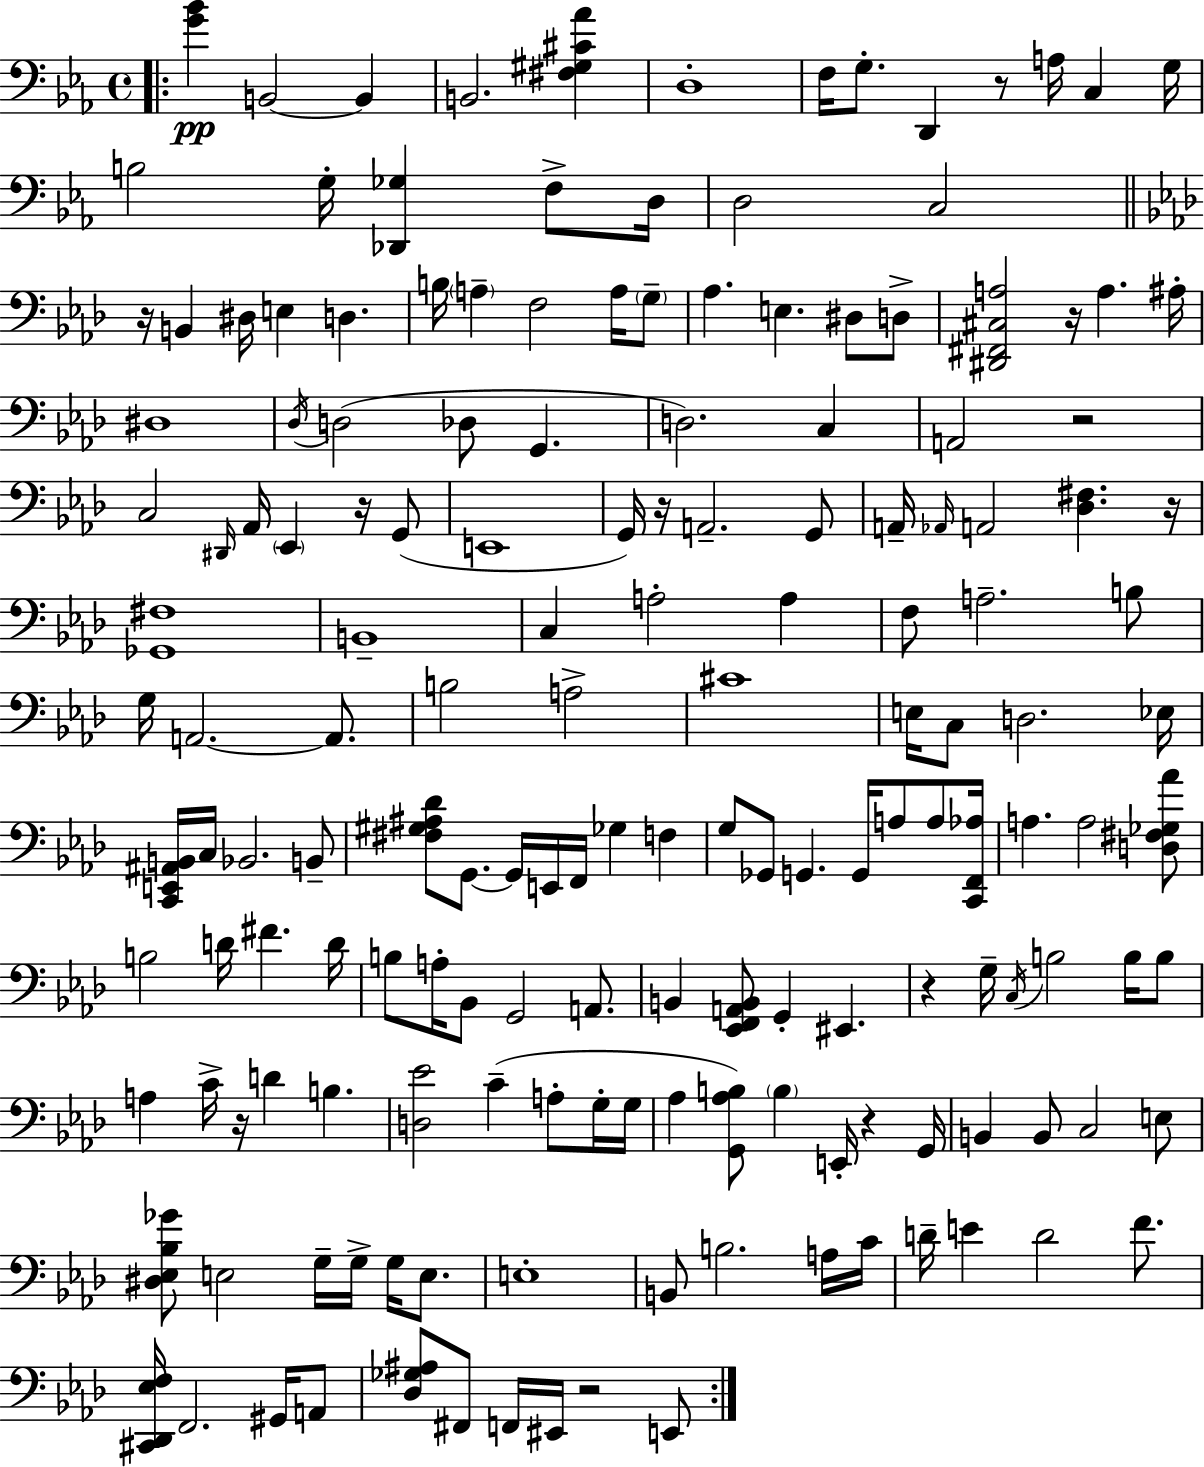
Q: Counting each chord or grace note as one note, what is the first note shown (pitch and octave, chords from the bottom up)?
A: [G4,Bb4]